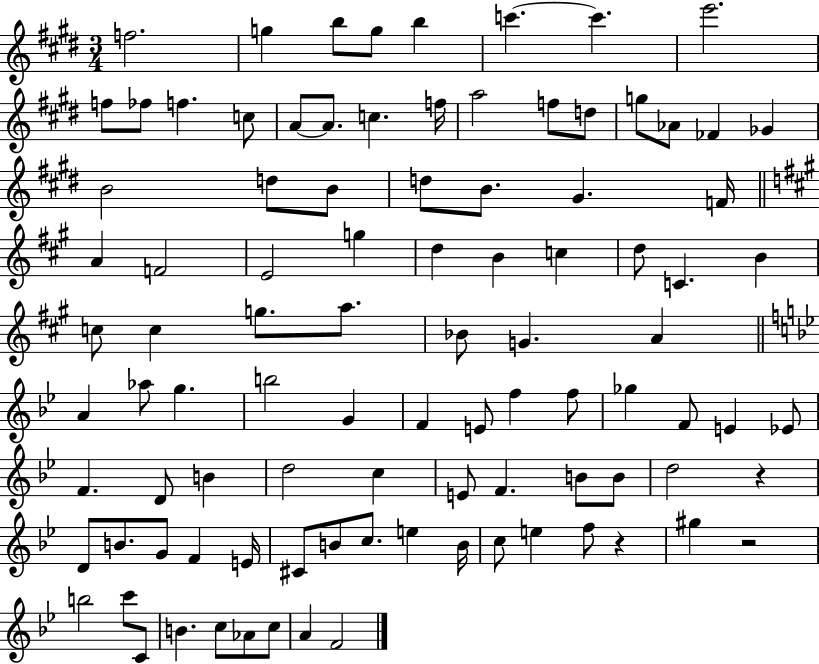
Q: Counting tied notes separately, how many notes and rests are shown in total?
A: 96